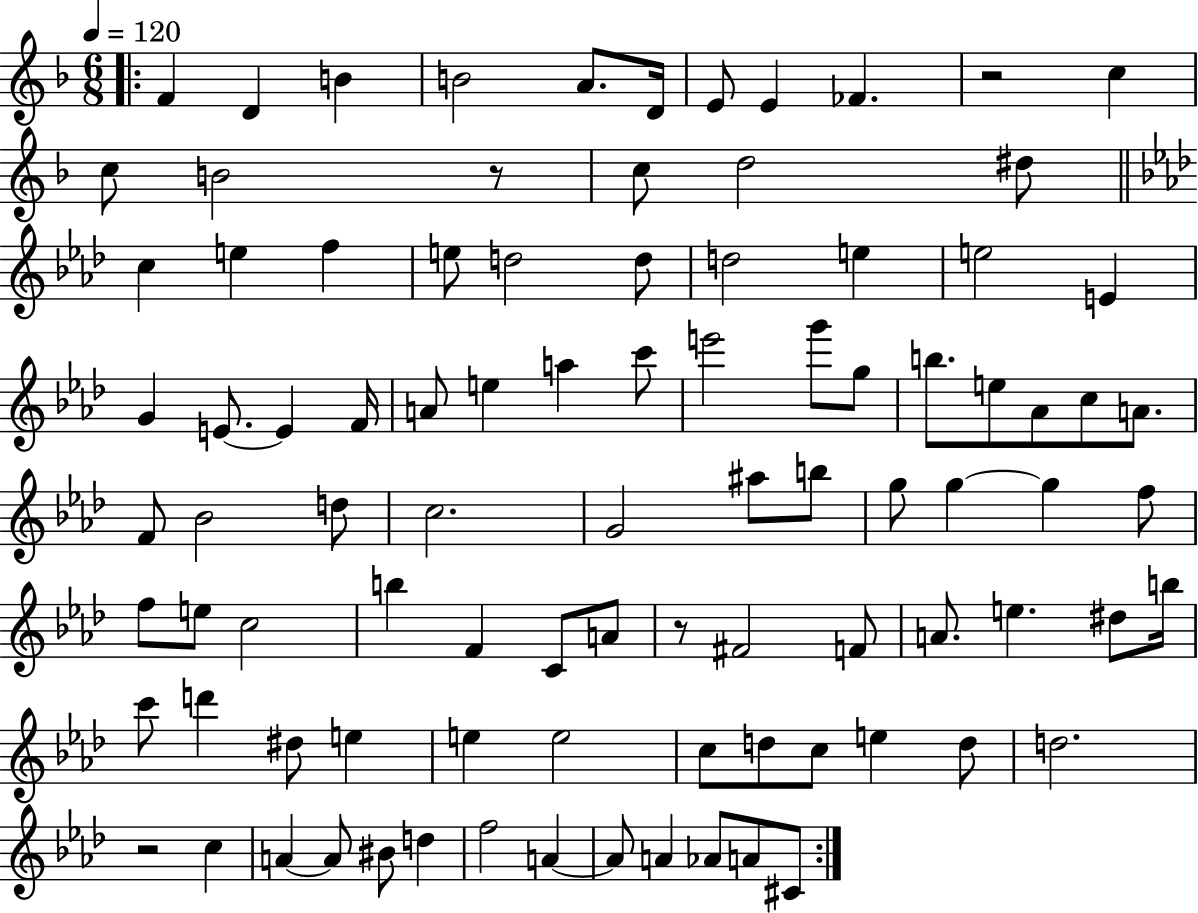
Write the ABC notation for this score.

X:1
T:
M:6/8
L:1/8
Q:1/4=120
K:F
|: F2 D2 =B2 | =B4 A3/2 D/2 | E E2 _F3 | z4 c2 |
c =B4 z | c d4 ^d ||
K:Ab
c2 =e2 f2 | =e =d4 =d | =d4 =e2 | =e4 =E2 |
G2 =E3/2- =E2 F/2 | =A =e2 =a2 c' | =e'4 g' g | =b3/2 =e A c =A3/2 |
F B4 =d | c6 | G4 ^a =b | g g2- g2 f |
f =e c4 | =b2 F2 C =A | z ^F4 =F | =A3/2 =e3 ^d =b/2 |
c' =d'2 ^d =e2 | =e2 =e4 | c =d c =e2 =d | =d6 |
z4 c2 | =A2- =A ^B =d2 | f4 =A2- | =A =A2 _A =A ^C :|